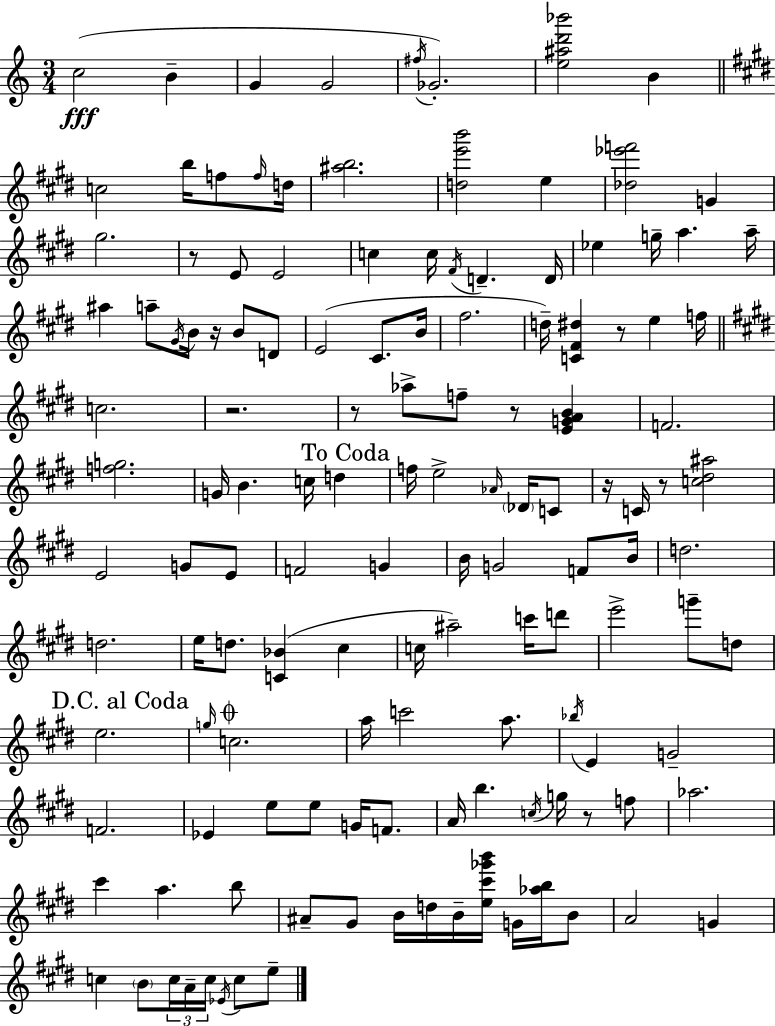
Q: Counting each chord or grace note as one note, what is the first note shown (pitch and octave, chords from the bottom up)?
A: C5